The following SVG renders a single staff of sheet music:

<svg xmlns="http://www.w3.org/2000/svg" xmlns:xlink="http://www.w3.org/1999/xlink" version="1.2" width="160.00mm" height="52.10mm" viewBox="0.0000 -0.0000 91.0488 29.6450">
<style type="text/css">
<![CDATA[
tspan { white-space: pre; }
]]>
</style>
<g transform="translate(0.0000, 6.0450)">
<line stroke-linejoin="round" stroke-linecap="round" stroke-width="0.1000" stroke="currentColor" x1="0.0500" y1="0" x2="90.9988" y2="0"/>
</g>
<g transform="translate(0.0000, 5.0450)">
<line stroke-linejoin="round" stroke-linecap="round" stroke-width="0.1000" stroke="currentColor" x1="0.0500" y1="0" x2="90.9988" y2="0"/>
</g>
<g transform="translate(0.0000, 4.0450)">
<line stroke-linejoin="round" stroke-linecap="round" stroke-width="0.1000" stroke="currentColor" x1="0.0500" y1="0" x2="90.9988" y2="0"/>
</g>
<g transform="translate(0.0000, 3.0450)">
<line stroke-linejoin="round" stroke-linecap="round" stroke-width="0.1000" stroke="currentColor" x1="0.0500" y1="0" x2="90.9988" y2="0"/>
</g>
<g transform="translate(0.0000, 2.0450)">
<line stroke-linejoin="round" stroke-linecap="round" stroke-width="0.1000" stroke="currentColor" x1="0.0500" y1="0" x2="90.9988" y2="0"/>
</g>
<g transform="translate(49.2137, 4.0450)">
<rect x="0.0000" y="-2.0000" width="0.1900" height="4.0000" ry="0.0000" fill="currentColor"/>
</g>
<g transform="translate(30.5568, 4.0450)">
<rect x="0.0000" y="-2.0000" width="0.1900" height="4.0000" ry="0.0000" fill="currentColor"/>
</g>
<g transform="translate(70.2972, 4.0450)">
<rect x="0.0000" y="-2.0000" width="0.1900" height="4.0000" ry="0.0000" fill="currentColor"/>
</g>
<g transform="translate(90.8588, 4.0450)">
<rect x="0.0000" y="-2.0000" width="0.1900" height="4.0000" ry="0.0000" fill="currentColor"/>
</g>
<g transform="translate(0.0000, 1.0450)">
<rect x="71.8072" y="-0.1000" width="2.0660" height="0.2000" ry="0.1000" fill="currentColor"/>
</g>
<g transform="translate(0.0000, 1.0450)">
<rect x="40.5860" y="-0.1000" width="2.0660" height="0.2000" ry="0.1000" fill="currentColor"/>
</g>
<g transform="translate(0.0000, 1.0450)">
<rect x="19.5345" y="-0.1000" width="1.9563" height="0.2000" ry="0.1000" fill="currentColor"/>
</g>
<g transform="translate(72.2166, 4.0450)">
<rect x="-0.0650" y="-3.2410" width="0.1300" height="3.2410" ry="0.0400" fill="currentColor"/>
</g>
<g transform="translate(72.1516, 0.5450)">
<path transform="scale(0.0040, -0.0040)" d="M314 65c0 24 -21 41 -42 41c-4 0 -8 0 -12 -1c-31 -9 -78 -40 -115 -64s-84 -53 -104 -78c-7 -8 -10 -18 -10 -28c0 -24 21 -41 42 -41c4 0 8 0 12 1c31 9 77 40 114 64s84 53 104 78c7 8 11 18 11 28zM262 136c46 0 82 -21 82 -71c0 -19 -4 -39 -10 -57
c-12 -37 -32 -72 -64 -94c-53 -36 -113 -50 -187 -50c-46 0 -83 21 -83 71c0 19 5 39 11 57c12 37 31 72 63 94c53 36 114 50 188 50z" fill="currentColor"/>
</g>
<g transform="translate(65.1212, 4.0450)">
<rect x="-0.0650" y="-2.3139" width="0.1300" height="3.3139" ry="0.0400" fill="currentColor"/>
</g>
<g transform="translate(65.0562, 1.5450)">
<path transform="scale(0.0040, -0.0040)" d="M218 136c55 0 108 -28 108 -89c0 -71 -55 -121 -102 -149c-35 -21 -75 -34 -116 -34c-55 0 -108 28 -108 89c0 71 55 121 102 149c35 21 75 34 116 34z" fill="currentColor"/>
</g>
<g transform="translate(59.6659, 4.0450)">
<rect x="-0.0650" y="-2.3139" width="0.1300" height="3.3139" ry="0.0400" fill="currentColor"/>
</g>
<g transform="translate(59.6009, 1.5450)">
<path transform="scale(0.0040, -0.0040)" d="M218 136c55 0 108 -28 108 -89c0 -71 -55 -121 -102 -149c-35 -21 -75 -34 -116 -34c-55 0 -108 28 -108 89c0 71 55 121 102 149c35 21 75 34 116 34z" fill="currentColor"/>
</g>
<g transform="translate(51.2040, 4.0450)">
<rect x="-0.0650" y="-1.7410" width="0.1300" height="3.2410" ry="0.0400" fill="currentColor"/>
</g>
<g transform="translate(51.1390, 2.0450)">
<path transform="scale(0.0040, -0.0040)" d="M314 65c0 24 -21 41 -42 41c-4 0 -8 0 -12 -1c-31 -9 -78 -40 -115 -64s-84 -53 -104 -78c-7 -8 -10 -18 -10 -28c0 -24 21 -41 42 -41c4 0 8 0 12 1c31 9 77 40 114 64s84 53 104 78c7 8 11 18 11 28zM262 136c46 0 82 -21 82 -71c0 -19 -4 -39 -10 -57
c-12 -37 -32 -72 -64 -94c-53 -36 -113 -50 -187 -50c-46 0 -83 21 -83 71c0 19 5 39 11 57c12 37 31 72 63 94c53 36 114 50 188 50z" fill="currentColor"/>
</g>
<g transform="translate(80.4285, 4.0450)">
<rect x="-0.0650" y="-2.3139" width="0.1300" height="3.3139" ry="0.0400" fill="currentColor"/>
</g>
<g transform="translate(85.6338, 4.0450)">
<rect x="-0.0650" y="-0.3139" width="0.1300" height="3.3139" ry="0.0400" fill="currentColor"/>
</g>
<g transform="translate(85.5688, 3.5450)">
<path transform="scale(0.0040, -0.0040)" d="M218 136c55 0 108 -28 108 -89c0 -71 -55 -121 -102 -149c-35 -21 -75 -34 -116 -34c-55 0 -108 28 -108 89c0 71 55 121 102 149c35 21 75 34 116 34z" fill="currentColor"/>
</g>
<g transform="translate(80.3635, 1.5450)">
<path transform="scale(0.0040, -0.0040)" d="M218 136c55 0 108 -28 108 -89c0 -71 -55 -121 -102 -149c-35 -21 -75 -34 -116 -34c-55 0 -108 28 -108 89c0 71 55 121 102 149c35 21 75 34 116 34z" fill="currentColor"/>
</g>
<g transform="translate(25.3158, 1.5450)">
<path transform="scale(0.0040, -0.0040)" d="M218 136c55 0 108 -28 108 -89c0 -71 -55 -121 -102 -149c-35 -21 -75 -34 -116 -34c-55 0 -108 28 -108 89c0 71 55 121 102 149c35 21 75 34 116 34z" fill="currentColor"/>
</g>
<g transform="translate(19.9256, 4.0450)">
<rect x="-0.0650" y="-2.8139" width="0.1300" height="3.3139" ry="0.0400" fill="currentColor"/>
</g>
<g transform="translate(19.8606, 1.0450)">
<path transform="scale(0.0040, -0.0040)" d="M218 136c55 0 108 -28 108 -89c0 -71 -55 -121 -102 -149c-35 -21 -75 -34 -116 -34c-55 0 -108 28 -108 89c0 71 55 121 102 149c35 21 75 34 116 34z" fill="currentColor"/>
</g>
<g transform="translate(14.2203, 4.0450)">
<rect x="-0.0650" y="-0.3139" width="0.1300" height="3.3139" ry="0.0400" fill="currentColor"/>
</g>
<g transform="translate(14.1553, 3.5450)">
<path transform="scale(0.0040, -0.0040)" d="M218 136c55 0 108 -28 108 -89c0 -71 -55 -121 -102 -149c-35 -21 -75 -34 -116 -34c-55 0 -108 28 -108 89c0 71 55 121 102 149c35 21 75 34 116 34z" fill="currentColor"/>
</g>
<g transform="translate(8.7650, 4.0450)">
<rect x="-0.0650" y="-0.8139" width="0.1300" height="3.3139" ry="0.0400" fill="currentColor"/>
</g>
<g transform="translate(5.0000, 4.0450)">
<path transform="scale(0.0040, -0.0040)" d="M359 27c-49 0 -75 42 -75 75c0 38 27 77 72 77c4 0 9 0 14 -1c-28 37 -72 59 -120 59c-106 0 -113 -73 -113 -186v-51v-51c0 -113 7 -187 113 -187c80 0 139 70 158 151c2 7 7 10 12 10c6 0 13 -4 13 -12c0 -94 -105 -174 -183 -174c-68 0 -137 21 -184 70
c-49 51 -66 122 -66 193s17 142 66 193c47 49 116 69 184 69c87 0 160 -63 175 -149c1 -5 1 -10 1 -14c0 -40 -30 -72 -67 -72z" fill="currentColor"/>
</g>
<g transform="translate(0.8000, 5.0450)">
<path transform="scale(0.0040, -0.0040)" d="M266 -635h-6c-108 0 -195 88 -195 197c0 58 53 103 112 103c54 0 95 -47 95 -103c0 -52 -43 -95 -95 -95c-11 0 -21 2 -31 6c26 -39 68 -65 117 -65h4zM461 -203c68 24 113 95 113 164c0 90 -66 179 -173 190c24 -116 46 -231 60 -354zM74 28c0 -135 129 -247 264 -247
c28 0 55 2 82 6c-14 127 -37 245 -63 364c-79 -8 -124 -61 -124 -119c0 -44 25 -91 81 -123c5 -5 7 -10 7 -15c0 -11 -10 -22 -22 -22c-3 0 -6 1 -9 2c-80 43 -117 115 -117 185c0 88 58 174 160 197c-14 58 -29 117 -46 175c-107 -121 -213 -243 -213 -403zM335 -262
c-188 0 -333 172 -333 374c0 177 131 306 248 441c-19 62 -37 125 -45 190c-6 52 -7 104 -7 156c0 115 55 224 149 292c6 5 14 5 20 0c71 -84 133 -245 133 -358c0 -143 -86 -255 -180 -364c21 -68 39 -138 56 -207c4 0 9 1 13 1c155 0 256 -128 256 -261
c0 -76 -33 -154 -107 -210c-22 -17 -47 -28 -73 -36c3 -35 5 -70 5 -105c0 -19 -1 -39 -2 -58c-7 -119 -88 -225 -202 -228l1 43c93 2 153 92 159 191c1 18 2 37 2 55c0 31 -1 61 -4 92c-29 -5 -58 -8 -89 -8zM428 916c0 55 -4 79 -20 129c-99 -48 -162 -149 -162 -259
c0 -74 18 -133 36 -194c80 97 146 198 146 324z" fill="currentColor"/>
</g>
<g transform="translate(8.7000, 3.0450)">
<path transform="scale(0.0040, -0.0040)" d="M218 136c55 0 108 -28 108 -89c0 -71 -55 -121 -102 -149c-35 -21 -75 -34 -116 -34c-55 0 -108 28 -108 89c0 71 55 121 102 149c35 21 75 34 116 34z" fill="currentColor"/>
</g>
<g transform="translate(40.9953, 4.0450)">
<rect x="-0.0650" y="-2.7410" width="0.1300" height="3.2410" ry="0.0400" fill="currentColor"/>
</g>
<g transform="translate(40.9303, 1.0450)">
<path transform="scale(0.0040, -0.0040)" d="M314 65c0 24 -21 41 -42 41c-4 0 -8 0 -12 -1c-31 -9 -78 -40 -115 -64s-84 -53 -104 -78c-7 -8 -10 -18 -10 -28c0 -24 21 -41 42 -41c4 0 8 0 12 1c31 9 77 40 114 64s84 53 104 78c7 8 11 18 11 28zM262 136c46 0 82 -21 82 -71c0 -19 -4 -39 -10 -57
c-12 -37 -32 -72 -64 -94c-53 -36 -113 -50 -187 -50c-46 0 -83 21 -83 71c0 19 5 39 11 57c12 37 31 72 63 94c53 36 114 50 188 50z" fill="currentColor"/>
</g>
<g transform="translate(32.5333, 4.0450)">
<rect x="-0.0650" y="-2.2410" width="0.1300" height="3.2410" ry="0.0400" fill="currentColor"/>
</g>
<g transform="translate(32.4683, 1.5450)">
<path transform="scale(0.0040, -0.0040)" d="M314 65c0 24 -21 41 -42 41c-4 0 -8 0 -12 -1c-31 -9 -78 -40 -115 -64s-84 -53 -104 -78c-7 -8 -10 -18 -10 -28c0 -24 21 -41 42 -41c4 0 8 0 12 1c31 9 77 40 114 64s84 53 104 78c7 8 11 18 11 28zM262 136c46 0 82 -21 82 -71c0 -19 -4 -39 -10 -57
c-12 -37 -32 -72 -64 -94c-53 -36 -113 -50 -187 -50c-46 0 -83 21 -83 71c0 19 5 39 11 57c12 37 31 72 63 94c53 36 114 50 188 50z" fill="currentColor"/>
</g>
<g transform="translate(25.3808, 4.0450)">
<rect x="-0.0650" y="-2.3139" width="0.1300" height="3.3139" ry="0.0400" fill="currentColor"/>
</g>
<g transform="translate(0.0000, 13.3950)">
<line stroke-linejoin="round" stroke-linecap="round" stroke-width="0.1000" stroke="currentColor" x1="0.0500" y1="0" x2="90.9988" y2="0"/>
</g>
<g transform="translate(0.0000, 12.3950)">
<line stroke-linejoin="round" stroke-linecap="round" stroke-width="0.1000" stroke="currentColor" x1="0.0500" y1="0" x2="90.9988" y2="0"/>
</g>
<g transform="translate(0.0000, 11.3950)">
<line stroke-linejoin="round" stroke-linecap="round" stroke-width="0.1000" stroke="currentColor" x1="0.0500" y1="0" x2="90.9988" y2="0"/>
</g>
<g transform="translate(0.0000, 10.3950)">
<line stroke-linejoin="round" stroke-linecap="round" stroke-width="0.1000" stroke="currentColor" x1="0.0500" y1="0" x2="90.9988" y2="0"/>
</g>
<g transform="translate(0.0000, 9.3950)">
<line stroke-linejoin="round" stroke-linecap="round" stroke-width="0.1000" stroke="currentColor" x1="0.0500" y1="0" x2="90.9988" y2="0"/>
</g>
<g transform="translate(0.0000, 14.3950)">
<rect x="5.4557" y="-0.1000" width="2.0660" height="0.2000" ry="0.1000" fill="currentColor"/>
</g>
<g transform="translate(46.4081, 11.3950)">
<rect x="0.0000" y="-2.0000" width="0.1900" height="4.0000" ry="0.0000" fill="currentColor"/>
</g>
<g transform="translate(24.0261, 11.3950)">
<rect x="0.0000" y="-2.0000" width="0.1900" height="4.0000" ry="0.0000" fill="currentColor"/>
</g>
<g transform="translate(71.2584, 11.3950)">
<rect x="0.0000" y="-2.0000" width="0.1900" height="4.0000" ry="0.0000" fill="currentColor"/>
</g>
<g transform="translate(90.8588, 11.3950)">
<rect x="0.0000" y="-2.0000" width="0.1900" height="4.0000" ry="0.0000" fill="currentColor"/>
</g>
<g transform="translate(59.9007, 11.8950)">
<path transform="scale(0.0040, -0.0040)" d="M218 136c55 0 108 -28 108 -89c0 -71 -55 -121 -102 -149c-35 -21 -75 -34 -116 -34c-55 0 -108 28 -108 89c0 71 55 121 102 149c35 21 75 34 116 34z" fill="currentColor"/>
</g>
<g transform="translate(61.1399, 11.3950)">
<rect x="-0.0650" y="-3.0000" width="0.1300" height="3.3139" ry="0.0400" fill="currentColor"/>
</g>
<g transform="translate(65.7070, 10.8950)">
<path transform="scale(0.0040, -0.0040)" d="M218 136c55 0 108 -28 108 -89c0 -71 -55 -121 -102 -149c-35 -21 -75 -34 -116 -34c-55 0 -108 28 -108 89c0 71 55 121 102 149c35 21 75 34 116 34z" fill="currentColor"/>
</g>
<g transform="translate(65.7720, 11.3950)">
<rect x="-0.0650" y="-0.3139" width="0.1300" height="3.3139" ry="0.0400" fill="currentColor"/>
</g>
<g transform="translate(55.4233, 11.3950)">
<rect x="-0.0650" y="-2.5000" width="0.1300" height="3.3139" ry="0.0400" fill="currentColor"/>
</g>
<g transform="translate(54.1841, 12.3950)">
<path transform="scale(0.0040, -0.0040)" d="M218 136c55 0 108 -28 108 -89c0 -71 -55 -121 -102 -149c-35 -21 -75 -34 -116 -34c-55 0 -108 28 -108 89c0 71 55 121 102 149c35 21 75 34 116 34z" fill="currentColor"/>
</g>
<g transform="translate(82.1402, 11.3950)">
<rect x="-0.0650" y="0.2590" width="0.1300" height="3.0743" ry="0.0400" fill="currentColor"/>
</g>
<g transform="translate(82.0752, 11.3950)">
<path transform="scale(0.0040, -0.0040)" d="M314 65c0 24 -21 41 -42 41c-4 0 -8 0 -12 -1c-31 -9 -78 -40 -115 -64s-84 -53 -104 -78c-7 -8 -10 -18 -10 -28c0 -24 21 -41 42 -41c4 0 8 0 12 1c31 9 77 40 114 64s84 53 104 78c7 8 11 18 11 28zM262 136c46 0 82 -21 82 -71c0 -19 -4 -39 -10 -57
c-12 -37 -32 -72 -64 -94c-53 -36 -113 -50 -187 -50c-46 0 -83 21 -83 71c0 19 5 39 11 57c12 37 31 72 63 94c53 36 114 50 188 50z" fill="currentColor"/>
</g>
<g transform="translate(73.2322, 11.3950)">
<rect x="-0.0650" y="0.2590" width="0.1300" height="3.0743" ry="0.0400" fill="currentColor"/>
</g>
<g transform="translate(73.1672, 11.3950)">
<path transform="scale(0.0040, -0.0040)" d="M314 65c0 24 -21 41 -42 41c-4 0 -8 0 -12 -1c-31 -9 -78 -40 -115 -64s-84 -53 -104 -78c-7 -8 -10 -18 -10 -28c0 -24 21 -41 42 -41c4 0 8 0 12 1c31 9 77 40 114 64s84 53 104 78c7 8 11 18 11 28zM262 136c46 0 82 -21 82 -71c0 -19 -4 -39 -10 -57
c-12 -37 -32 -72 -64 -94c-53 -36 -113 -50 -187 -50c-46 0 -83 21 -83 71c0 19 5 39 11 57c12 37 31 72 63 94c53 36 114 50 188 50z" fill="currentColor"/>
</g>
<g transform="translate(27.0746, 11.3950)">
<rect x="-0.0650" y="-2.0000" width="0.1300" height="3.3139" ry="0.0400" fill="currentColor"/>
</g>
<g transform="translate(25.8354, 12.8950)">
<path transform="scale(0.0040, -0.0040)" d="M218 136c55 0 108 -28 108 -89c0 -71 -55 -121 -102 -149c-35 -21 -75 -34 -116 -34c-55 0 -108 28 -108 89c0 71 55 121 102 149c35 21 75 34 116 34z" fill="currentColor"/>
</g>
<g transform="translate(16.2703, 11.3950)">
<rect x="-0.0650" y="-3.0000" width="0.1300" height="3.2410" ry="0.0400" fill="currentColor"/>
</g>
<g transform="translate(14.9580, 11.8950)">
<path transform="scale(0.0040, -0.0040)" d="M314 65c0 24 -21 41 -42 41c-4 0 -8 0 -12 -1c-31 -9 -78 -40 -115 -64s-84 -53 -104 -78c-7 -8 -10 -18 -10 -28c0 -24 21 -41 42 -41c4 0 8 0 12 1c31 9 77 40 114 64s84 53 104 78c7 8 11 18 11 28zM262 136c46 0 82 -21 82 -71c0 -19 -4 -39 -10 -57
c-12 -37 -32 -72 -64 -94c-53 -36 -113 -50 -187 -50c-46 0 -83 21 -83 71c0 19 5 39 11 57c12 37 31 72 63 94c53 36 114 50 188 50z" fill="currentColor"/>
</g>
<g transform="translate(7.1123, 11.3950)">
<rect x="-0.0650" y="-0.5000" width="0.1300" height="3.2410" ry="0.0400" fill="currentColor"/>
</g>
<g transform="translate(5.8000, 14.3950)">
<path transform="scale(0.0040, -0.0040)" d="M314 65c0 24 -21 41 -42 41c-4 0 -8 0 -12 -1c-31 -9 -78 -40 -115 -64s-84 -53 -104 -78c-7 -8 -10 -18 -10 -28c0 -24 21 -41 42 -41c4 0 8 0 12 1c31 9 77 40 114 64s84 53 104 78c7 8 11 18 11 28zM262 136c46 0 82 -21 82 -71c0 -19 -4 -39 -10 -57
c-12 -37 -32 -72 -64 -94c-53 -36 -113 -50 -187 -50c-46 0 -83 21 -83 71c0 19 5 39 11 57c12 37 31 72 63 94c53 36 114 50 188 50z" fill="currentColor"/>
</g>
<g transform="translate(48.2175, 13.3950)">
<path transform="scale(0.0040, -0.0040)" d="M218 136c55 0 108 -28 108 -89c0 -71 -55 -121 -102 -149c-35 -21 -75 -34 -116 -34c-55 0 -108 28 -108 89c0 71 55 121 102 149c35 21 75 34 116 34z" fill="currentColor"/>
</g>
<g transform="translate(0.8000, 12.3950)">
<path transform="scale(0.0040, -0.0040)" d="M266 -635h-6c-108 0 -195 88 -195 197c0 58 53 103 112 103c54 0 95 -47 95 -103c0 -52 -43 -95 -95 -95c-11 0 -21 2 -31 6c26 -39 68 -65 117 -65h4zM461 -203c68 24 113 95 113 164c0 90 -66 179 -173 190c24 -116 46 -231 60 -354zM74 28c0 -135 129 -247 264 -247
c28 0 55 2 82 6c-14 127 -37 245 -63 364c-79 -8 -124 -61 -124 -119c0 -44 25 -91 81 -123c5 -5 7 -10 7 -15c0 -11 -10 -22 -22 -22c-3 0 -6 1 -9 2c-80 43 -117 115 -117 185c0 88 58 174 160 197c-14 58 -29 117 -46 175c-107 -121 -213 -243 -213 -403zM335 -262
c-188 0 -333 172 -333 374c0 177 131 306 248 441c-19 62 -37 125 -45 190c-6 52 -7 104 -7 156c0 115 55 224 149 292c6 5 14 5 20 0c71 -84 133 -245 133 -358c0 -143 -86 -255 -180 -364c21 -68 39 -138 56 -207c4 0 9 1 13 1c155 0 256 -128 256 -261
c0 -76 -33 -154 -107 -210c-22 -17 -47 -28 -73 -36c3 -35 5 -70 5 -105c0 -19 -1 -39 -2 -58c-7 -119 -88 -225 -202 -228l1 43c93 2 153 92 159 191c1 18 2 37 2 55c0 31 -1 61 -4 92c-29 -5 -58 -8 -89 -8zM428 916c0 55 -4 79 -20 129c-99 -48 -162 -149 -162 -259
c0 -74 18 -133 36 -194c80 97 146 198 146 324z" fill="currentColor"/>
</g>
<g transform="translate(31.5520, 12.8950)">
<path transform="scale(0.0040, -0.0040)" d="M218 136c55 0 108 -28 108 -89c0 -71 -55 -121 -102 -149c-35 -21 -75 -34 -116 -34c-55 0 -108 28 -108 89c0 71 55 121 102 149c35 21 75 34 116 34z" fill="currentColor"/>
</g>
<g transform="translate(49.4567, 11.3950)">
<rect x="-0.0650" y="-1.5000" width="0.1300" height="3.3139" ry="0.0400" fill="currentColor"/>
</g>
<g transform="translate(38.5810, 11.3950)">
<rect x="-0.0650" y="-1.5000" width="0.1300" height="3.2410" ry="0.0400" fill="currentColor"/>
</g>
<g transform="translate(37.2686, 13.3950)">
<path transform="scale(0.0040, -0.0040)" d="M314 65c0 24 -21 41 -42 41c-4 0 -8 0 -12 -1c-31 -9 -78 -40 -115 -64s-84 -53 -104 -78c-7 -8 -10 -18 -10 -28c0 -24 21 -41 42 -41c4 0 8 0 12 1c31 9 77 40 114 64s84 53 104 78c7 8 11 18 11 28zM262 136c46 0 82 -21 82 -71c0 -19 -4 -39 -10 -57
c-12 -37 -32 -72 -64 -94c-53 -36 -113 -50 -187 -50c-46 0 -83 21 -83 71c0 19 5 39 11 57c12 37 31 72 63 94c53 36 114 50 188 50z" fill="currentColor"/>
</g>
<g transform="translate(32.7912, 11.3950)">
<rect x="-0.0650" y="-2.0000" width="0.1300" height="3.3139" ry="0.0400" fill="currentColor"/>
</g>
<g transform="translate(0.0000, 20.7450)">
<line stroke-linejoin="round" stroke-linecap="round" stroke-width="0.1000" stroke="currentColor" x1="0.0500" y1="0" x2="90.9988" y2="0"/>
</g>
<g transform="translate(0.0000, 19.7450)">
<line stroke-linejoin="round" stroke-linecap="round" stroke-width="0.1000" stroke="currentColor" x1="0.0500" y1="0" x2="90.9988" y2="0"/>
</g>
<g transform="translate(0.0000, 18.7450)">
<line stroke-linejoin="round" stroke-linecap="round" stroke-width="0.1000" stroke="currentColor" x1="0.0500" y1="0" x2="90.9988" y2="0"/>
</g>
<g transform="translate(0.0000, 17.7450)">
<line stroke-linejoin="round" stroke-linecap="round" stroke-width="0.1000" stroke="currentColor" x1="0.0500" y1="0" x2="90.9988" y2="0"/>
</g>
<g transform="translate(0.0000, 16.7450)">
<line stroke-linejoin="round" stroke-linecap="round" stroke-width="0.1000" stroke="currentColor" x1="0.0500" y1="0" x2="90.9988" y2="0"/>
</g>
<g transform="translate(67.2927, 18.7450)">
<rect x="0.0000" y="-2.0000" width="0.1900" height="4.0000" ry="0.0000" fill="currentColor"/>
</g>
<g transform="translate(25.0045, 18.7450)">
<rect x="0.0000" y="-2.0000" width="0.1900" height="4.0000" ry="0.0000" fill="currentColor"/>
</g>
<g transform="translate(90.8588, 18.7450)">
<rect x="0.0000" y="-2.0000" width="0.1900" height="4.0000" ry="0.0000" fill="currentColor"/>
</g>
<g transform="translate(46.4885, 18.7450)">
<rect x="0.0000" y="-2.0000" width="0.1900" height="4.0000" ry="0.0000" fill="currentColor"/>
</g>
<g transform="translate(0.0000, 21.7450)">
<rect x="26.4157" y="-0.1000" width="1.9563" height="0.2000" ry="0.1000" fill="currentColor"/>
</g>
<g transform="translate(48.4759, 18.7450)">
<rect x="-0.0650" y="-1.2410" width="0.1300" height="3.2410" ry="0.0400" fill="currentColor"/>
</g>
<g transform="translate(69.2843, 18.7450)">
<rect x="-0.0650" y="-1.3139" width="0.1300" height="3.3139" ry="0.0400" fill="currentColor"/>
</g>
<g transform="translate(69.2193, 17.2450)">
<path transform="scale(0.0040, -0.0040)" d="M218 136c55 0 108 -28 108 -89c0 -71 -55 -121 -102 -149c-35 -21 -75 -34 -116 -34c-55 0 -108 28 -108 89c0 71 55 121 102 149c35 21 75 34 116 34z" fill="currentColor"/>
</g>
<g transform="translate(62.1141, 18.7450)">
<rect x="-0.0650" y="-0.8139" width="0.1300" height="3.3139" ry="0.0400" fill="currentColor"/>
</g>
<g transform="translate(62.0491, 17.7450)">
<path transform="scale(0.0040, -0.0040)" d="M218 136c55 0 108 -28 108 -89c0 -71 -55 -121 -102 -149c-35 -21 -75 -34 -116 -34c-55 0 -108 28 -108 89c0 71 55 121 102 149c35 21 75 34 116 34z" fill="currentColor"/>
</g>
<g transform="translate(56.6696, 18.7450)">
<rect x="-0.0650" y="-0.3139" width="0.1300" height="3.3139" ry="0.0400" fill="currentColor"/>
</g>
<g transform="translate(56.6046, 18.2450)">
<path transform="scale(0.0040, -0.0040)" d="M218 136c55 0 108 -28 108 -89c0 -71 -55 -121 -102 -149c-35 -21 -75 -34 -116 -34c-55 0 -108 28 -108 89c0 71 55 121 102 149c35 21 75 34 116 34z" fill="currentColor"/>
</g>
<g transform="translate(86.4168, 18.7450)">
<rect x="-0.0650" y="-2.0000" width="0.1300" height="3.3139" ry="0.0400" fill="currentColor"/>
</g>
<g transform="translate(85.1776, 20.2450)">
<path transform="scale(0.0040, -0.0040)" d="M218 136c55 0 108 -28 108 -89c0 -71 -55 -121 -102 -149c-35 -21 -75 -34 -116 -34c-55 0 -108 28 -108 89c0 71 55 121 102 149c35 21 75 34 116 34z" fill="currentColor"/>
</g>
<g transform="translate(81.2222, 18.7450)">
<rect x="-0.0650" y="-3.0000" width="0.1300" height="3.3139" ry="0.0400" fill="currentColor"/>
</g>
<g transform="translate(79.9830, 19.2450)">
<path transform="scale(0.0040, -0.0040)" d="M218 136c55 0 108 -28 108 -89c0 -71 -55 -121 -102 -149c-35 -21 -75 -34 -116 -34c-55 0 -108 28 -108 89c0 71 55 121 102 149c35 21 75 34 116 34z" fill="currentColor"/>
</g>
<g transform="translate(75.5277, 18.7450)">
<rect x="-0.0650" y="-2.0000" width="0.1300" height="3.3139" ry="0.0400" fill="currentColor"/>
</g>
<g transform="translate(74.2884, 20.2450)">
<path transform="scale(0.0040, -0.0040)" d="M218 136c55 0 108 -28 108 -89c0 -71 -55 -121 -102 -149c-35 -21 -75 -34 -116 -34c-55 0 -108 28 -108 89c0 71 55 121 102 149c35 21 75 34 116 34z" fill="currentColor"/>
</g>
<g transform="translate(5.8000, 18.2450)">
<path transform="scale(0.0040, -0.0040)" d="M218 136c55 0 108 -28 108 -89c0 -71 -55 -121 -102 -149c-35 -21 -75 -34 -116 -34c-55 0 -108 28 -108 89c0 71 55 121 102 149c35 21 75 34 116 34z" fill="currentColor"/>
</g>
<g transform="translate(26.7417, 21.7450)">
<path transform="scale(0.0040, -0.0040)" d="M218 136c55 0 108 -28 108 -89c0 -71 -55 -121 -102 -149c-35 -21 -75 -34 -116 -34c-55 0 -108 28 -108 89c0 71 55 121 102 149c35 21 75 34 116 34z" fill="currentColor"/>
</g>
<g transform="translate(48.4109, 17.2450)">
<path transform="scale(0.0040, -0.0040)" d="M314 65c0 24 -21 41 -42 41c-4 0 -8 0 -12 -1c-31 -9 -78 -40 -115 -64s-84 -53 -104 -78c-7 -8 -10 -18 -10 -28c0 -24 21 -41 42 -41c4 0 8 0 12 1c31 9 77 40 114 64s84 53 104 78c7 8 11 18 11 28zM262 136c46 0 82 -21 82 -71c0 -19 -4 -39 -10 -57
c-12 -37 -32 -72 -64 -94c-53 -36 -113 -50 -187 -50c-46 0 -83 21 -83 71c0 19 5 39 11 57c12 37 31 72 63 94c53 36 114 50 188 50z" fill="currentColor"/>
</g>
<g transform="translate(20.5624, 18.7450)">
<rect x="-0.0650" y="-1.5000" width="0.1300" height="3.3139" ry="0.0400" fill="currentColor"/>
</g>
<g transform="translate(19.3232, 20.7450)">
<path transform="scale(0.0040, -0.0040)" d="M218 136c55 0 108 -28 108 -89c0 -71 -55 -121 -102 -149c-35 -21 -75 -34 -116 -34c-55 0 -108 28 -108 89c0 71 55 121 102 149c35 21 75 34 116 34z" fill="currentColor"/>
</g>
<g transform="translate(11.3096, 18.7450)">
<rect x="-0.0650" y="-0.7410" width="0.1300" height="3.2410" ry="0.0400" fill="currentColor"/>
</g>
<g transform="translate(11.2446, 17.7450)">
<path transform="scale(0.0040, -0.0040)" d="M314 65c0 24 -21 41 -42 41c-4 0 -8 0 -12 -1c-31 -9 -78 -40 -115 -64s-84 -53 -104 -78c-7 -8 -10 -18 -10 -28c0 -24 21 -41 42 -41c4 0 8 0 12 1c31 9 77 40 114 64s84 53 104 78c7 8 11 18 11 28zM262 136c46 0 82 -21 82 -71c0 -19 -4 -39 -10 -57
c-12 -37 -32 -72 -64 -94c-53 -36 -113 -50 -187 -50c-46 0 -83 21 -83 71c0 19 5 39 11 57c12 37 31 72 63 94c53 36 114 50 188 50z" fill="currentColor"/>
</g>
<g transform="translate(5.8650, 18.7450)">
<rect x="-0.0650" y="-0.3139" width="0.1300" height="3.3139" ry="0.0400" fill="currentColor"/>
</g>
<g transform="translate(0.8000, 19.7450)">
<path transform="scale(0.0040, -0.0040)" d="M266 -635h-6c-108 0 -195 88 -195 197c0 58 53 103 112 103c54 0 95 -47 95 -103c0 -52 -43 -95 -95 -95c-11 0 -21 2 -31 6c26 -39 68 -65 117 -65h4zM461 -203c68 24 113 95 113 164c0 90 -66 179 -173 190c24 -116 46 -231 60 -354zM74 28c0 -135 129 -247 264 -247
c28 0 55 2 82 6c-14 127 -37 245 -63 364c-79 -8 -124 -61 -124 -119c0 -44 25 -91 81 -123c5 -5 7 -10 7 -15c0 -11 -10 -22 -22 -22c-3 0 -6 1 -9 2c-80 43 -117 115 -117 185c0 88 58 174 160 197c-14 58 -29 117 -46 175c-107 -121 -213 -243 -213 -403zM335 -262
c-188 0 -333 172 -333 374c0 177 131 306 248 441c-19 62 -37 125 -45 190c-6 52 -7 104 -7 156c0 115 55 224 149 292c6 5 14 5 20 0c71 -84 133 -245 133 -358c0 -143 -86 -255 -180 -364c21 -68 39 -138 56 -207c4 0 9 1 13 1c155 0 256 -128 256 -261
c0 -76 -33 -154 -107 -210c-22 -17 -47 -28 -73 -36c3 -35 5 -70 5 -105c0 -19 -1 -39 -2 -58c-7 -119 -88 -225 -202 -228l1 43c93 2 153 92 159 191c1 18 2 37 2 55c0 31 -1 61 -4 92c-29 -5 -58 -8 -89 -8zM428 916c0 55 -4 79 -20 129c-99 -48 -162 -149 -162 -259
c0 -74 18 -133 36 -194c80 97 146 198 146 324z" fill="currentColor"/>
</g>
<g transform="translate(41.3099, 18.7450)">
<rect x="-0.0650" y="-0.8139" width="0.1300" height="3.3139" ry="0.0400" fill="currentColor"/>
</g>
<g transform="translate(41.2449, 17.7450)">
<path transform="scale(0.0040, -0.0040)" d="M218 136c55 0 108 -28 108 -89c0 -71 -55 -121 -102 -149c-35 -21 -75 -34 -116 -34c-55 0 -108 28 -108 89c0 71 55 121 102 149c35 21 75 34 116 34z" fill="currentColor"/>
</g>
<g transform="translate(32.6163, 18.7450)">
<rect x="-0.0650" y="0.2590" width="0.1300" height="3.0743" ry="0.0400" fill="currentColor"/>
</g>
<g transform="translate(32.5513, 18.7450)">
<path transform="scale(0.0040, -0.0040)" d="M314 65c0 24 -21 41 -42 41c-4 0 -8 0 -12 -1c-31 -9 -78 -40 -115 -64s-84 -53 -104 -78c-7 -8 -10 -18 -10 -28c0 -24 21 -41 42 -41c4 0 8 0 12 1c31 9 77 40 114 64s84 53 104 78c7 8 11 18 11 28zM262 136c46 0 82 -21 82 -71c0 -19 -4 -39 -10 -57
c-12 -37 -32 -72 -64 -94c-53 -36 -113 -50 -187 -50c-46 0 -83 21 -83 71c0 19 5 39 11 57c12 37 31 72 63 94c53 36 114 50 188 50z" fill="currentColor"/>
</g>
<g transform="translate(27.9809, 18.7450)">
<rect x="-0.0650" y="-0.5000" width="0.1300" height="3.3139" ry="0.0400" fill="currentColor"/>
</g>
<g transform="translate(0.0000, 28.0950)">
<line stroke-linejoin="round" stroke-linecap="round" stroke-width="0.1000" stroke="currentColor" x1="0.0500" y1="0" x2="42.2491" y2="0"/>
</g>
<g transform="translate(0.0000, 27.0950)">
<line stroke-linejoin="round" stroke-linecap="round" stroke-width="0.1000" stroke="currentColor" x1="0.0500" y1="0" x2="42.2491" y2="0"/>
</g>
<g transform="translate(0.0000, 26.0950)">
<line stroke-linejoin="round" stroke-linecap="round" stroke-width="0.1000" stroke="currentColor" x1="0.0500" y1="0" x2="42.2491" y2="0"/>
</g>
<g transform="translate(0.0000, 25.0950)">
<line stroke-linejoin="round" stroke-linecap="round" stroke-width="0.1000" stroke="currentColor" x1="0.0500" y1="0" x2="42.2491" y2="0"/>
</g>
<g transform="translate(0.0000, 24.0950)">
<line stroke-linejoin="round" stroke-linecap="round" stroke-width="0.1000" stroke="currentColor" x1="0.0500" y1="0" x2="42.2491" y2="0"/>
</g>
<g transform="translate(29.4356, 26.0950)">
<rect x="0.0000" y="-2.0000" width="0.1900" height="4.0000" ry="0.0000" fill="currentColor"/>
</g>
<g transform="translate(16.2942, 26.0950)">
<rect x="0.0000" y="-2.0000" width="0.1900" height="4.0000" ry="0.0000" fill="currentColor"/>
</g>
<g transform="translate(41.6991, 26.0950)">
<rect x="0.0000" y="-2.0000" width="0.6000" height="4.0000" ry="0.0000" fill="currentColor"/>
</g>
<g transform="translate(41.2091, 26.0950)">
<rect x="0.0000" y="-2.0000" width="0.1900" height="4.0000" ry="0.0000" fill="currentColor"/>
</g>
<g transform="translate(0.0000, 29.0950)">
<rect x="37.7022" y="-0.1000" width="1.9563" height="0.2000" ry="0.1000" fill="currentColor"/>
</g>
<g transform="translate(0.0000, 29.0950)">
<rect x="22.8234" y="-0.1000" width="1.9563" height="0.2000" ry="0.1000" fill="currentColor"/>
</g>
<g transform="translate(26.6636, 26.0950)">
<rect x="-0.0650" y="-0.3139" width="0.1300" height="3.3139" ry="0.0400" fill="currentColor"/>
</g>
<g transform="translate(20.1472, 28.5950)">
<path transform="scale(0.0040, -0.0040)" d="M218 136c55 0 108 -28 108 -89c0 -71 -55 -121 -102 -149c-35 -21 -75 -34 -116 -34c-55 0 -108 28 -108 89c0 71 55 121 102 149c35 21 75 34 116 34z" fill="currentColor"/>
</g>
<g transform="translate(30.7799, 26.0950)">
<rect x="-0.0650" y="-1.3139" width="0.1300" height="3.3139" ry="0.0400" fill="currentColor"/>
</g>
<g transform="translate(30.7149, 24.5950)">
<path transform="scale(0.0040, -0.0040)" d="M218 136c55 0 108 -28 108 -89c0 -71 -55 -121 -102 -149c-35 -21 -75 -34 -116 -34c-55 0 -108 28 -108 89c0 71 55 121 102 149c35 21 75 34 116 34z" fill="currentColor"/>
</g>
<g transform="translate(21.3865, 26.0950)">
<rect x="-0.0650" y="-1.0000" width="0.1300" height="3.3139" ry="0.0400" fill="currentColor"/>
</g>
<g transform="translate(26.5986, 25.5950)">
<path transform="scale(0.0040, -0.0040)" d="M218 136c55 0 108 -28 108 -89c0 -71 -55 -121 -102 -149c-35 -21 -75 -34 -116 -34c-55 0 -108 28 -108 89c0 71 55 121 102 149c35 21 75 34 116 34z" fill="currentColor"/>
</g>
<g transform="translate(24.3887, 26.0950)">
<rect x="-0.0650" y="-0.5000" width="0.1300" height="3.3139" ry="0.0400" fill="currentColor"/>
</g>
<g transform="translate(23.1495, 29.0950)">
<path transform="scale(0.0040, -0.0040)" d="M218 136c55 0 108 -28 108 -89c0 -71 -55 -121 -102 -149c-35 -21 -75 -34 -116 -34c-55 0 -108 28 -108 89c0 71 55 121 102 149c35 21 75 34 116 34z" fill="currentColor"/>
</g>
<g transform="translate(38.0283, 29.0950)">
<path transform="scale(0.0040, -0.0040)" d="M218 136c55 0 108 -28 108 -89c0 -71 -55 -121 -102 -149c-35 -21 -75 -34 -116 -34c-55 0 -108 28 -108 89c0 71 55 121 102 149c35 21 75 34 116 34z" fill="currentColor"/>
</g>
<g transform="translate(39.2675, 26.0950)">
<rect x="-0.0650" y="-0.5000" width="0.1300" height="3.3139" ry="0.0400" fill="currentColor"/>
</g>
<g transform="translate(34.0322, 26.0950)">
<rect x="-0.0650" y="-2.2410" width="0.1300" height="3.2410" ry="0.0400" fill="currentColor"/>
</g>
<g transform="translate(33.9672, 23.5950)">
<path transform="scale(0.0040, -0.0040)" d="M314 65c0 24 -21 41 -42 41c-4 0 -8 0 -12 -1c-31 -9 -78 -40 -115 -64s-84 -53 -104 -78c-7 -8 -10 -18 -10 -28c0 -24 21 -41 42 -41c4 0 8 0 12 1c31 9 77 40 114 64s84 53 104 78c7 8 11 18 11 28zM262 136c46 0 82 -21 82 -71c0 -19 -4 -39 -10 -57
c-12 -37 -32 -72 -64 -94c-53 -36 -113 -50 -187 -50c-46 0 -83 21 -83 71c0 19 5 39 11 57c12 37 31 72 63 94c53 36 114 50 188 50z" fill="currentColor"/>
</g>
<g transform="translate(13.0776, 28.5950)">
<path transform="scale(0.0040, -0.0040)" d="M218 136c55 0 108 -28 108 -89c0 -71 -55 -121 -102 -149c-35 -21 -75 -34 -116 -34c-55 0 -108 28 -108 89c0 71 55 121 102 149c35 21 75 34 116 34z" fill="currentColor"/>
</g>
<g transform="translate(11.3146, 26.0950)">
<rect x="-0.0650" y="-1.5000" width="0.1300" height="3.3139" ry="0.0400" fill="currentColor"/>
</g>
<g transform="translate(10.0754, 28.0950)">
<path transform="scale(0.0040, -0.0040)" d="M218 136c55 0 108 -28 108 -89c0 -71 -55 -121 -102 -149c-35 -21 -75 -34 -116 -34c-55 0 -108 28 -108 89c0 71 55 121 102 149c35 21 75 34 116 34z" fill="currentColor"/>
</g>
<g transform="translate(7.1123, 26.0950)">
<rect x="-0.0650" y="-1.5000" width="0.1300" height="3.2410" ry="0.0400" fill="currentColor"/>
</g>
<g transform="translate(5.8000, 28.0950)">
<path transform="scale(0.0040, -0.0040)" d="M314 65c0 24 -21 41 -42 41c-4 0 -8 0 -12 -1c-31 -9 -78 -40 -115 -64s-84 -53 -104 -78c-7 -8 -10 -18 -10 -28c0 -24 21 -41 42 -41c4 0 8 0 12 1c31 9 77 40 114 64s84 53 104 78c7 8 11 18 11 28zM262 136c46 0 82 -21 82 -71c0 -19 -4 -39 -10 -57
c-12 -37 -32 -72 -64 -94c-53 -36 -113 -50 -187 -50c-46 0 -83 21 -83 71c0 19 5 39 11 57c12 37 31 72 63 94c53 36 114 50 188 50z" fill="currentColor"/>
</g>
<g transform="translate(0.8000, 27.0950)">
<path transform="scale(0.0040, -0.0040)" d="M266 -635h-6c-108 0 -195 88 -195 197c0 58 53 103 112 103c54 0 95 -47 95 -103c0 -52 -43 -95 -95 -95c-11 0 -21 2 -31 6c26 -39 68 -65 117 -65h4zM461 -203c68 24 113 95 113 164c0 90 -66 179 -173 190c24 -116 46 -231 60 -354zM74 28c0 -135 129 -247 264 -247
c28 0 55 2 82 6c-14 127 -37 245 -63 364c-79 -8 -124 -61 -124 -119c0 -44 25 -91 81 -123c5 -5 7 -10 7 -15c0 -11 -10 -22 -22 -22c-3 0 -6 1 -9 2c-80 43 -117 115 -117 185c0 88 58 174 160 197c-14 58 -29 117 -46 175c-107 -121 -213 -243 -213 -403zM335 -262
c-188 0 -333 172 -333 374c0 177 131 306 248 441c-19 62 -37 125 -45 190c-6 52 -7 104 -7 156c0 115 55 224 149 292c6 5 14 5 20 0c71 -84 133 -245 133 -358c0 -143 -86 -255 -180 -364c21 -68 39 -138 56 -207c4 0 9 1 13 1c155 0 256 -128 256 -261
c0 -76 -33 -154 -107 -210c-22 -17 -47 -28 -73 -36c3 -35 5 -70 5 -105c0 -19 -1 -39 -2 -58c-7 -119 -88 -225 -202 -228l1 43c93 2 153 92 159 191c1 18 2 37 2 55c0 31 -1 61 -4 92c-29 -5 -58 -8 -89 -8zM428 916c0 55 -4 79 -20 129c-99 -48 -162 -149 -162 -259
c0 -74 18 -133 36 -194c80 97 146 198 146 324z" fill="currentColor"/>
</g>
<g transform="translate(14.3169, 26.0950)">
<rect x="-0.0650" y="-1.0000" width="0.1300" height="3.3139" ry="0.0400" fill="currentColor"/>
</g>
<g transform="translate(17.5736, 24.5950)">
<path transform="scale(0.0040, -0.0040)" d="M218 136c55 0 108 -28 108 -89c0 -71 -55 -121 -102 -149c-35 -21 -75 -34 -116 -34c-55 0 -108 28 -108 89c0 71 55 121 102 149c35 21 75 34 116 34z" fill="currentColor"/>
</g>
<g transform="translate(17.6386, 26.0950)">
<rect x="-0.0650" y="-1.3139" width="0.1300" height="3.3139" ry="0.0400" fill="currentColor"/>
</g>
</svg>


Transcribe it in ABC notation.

X:1
T:
M:C
L:1/8
K:C
d2 c2 a2 g2 | g4 a4 | f4 g2 g2 | b4 g2 c2 |
C4 A4 | F2 F2 E4 | E2 G2 A2 c2 | B4 B4 |
c2 d4 E2 | C2 B4 d2 | e4 c2 d2 | e2 F2 A2 F2 |
E4 E2 D2 | e2 D2 C2 c2 | e2 g4 C2 |]